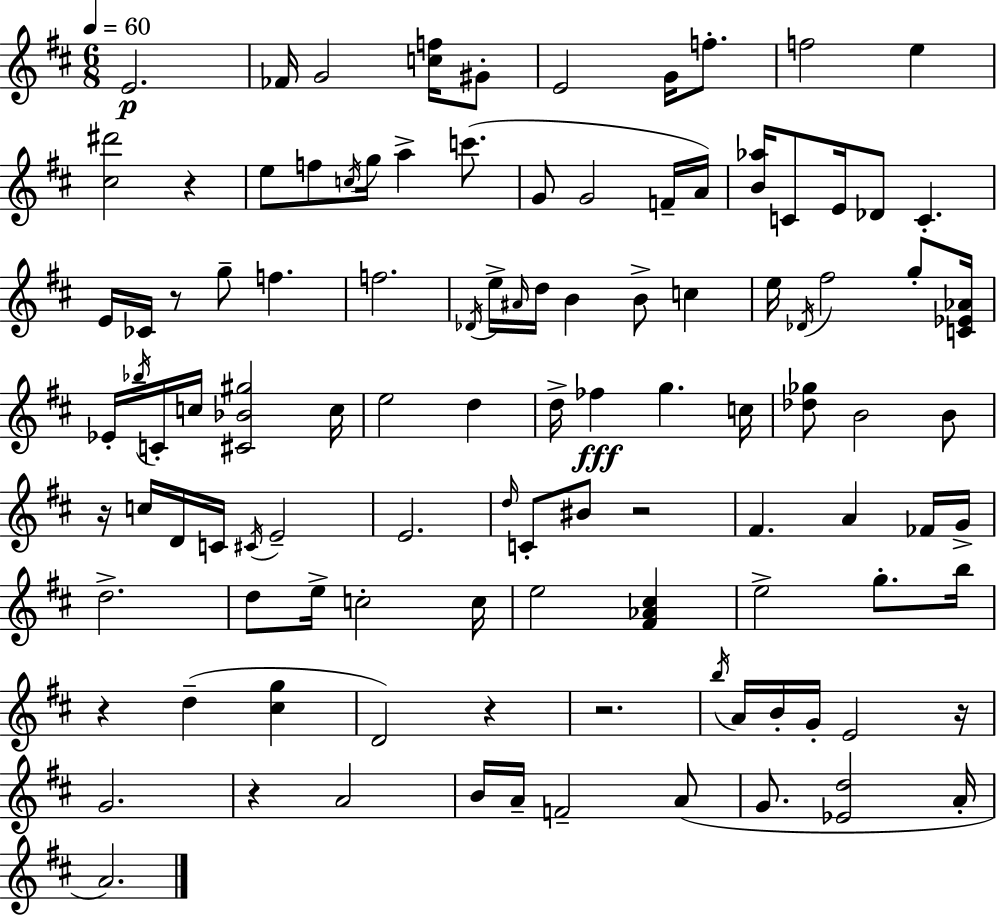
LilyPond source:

{
  \clef treble
  \numericTimeSignature
  \time 6/8
  \key d \major
  \tempo 4 = 60
  e'2.\p | fes'16 g'2 <c'' f''>16 gis'8-. | e'2 g'16 f''8.-. | f''2 e''4 | \break <cis'' dis'''>2 r4 | e''8 f''8 \acciaccatura { c''16 } g''16 a''4-> c'''8.( | g'8 g'2 f'16-- a'16) | <b' aes''>16 c'8 e'16 des'8 c'4.-. | \break e'16 ces'16 r8 g''8-- f''4. | f''2. | \acciaccatura { des'16 } e''16-> \grace { ais'16 } d''16 b'4 b'8-> c''4 | e''16 \acciaccatura { des'16 } fis''2 g''8-. <c' ees' aes'>16 | \break ees'16-. \acciaccatura { bes''16 } c'16-. c''16 <cis' bes' gis''>2 c''16 | e''2 d''4 | d''16-> fes''4\fff g''4. c''16 | <des'' ges''>8 b'2 b'8 | \break r16 c''16 d'16 c'16 \acciaccatura { cis'16 } e'2-- | e'2. | \grace { d''16 } c'8-. bis'8 r2 | fis'4. a'4 fes'16 g'16-> | \break d''2.-> | d''8 e''16-> c''2-. c''16 | e''2 <fis' aes' cis''>4 | e''2-> g''8.-. b''16 | \break r4 d''4--( <cis'' g''>4 | d'2) r4 | r2. | \acciaccatura { b''16 } a'16 b'16-. g'16-. e'2 r16 | \break g'2. | r4 a'2 | b'16 a'16-- f'2-- a'8( | g'8. <ees' d''>2 a'16-. | \break a'2.) | \bar "|."
}